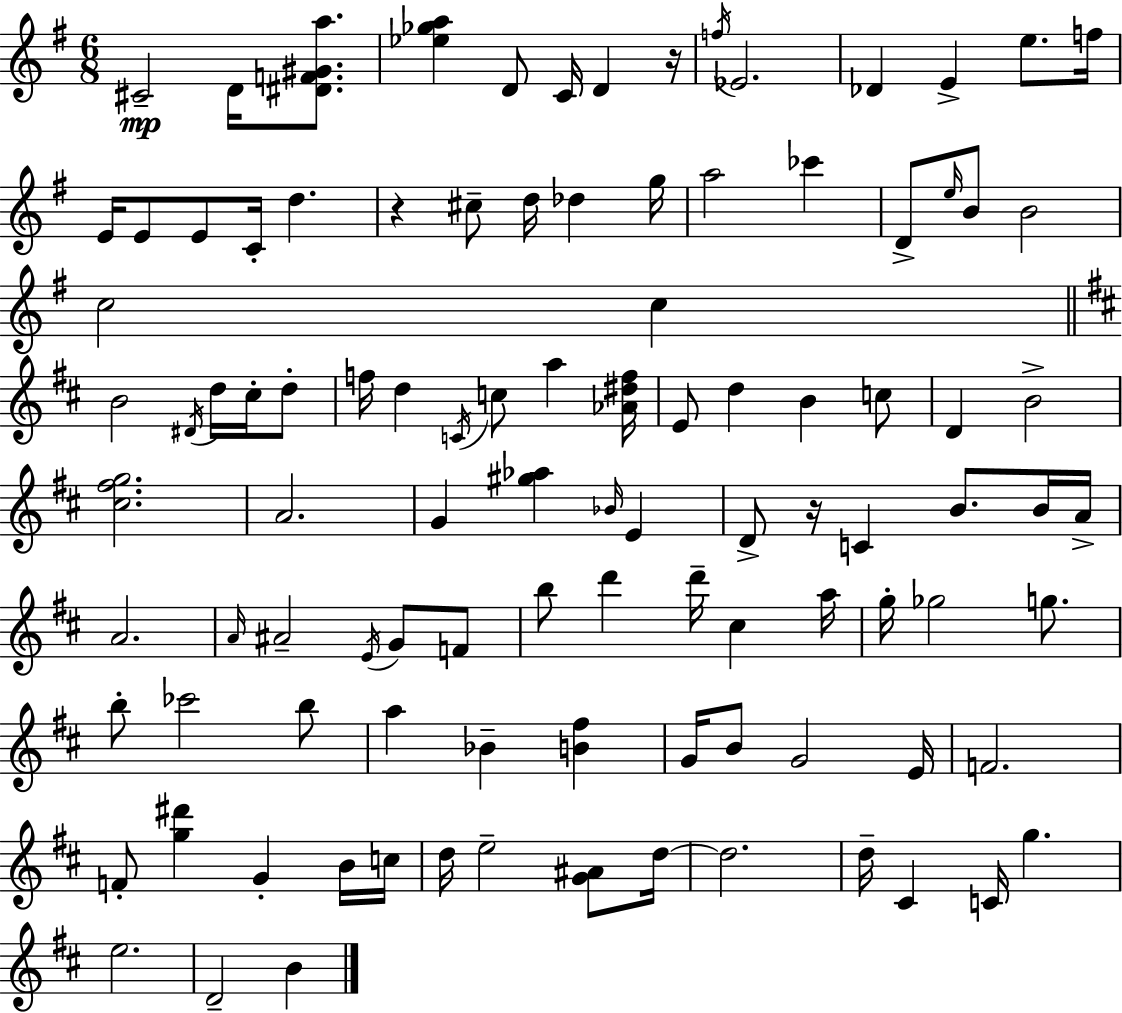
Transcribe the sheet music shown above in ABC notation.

X:1
T:
M:6/8
L:1/8
K:Em
!mp!!tenuto!^C4 D/2 [^D=F^Ga]3/2 | [_e_ga]2 D C/2 D2 z/2 | {/=f/2} _E6 | _D2 !accent!E2 e3/2 =f/2 |
E/2 E E .C/2 d3 | z2 !tenuto!^c d/2 _d2 g/2 | a4 _c'2 | !accent!D {e/2} B B4 |
c4 c2 ||
K:D
B4 {/^D/2} =d/2 .c/2 .=d | =f/2 d2 {/=C/2} =c a2 [_A^d=f]/2 | E d2 B2 =c | D2 !accent!B4 |
[cfg]6 | A6 | G2 [^g_a]2 {_B/2} E2 | !accent!D z/2 =C2 B3/2 B/2 !accent!A/2 |
A6 | {A/2} !tenuto!^A4 {/E/2} G =F | b d'2 !tenuto!d'/2 c2 a/2 | .g/2 _g4 =g3/2 |
.b _c'4 b | a2 !tenuto!_B2 [=Bf]2 | G/2 B G4 E/2 | =F6 |
.=F [g^d']2 .G2 B/2 =c/2 | d/2 !tenuto!e4 [G^A] d/2- | d6 | !tenuto!d/2 C2 =C/2 g3 |
e6 | !tenuto!D4 B2 |]